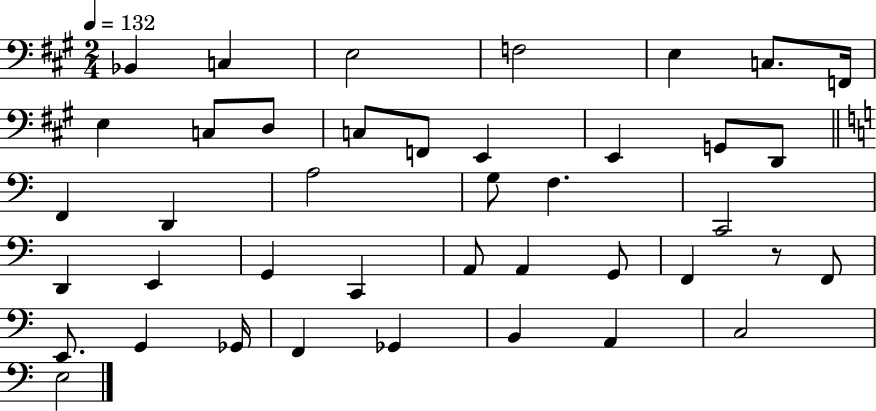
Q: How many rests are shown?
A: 1